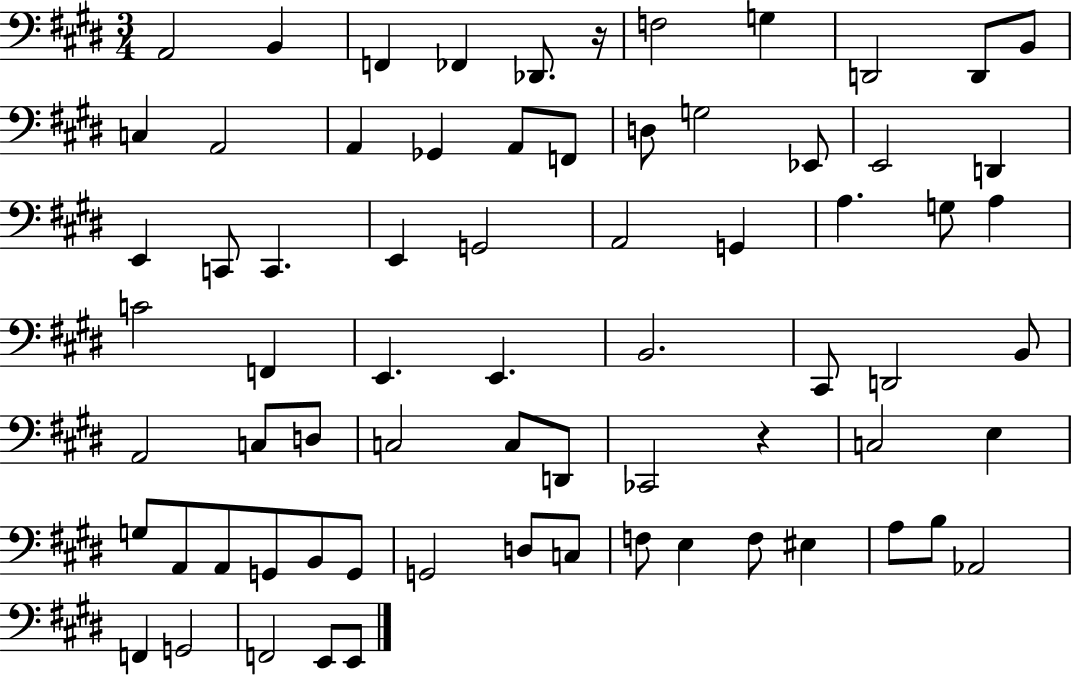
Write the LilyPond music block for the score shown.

{
  \clef bass
  \numericTimeSignature
  \time 3/4
  \key e \major
  a,2 b,4 | f,4 fes,4 des,8. r16 | f2 g4 | d,2 d,8 b,8 | \break c4 a,2 | a,4 ges,4 a,8 f,8 | d8 g2 ees,8 | e,2 d,4 | \break e,4 c,8 c,4. | e,4 g,2 | a,2 g,4 | a4. g8 a4 | \break c'2 f,4 | e,4. e,4. | b,2. | cis,8 d,2 b,8 | \break a,2 c8 d8 | c2 c8 d,8 | ces,2 r4 | c2 e4 | \break g8 a,8 a,8 g,8 b,8 g,8 | g,2 d8 c8 | f8 e4 f8 eis4 | a8 b8 aes,2 | \break f,4 g,2 | f,2 e,8 e,8 | \bar "|."
}